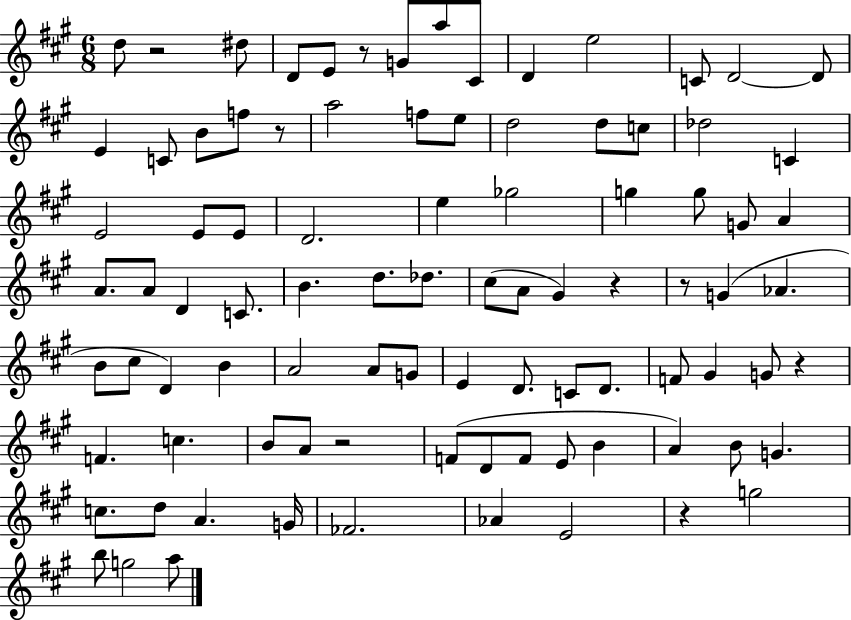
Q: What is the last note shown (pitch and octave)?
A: A5